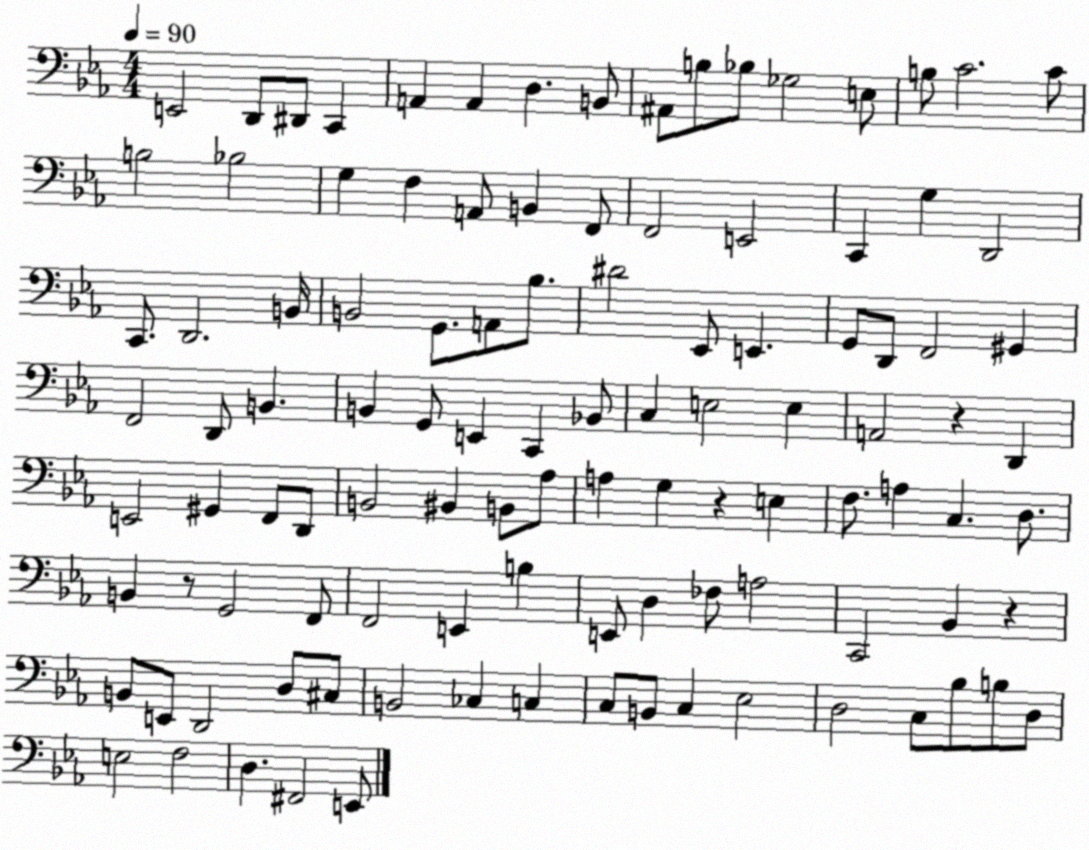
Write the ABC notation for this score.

X:1
T:
M:4/4
L:1/8
Q:1/4=90
K:Eb clef=bass
=E,,4 D,, ^D,, C,,2 | =A,,2 =A,,2 D,3 =B,, | ^A,, =B, _B, _G,4 =E, | =B, C6 C |
=B,4 _B,4 | G,2 F,2 =A,, =B,,2 F,, | F,,4 =E,,4 | C,,2 G,2 D,,4 |
C,,3/2 D,,6 =B,,/2 | =B,,4 G,,3/2 =A,, _B,3/2 | ^D4 E,, =E,,3 | G,, D,, F,,4 ^G,,2 |
F,,4 D,, =B,,3 | =B,,2 G,, =E,,2 C,,2 _B,, | C,2 =E,4 =E,2 | =A,,4 z2 D,,2 |
=E,,4 ^G,,2 F,, D,, | =B,,4 ^B,,2 =B,, A, | =A,2 G,2 z2 =E,2 | F,3/2 =A,2 C,3 D,3/2 |
=B,,2 z G,,4 F,, | F,,4 =E,,2 =B,2 | =E,, D,2 _F, =A,4 | C,,4 B,,2 z2 |
=B,, =E,, D,,4 D, ^C, | =B,,4 _C,2 =C,2 | C, =B,, C,2 E,4 | D,4 C, B, =B, D, |
=E,4 F,4 | D,3 ^F,,4 =E,, |]